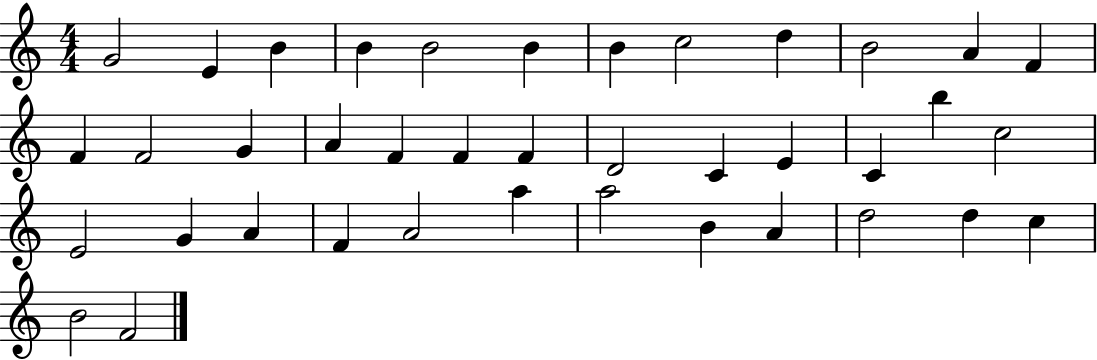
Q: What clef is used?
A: treble